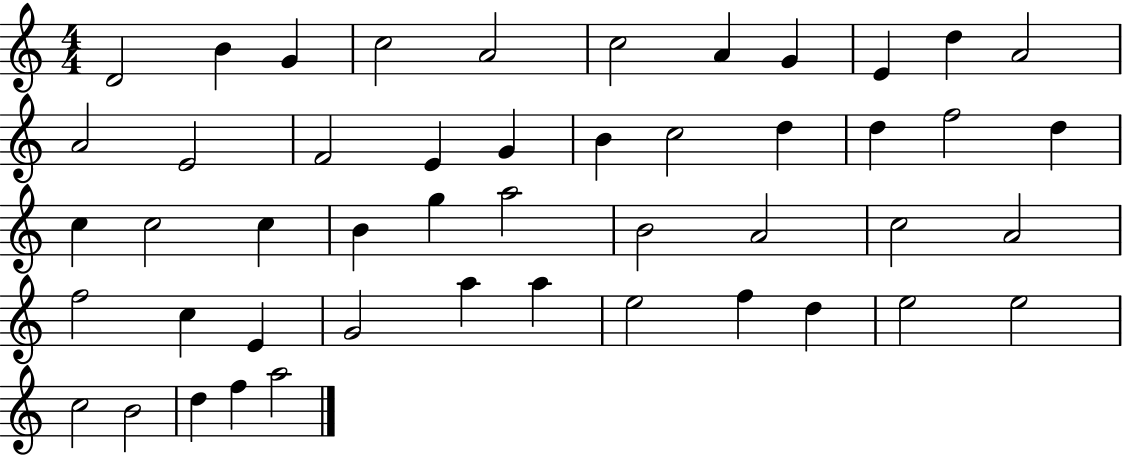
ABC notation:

X:1
T:
M:4/4
L:1/8
K:C
D4 B2 G2 | c4 A4 | c4 A2 G2 | E2 d2 A4 |
A4 E4 | F4 E2 G2 | B2 c4 d2 | d2 f4 d2 |
c2 c4 c2 | B2 g2 a4 | B4 A4 | c4 A4 |
f4 c2 E2 | G4 a2 a2 | e4 f2 d2 | e4 e4 |
c4 B4 | d2 f2 a4 |]